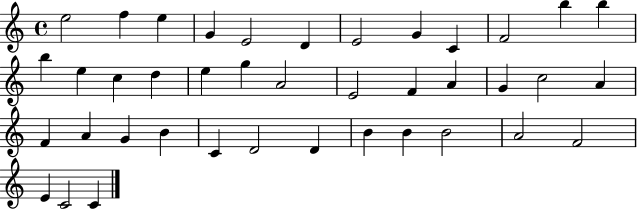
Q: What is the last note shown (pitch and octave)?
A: C4